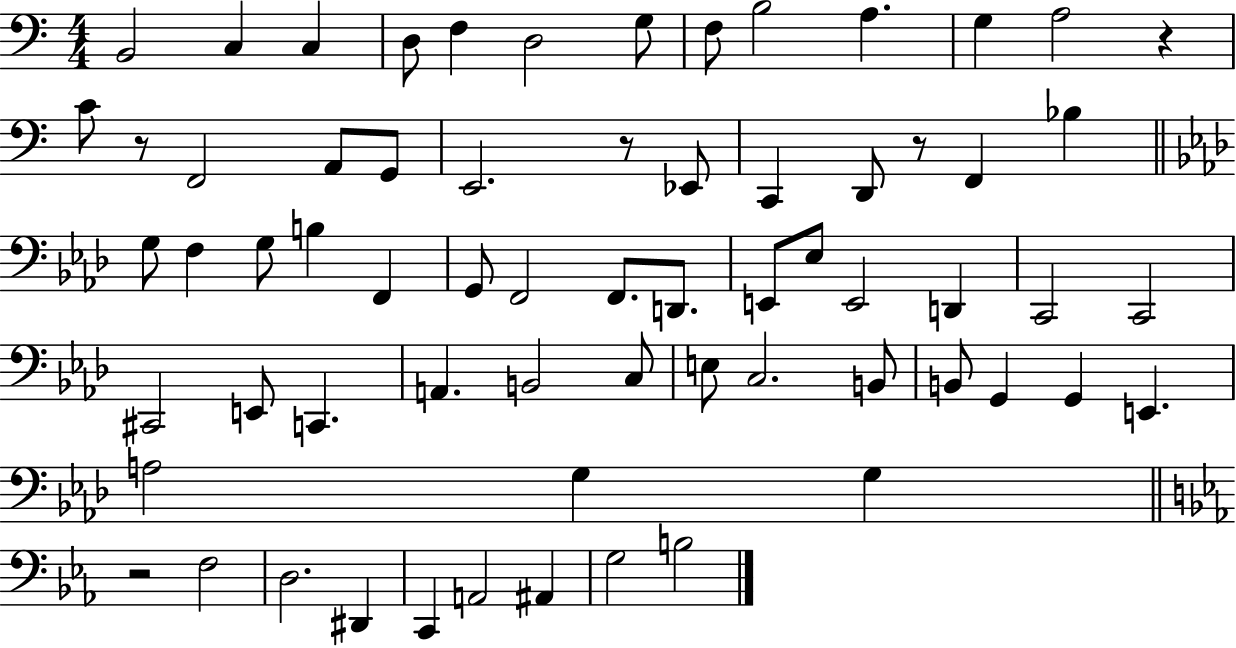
X:1
T:
M:4/4
L:1/8
K:C clef=bass
B,,4 C,2 C,2 | D, F,2 D,4 G, | F, B,4 A,3 | G,2 A,4 z2 |
C z F,,4 A,, G,, | E,,6 z _E,, | C,,2 D,, z F,,2 _B,2 ||
K:Ab clef=bass
G, F,2 G, =B,2 F,,2 | G,, F,,4 F,,3/2 =D,,3/2 | =E,, _E, =E,,4 =D,,2 | C,,4 C,,4 |
^C,,4 =E,, =C,,3 | =A,,3 =B,,4 C, | =E, C,6 =B,, | =B,, G,,2 G,,2 =E,,3 |
=A,4 G,2 G,2 ||
K:Eb clef=bass
z4 F,4 | D,6 ^D,,2 | C,,2 =A,,4 ^A,,2 | G,4 =B,4 |]